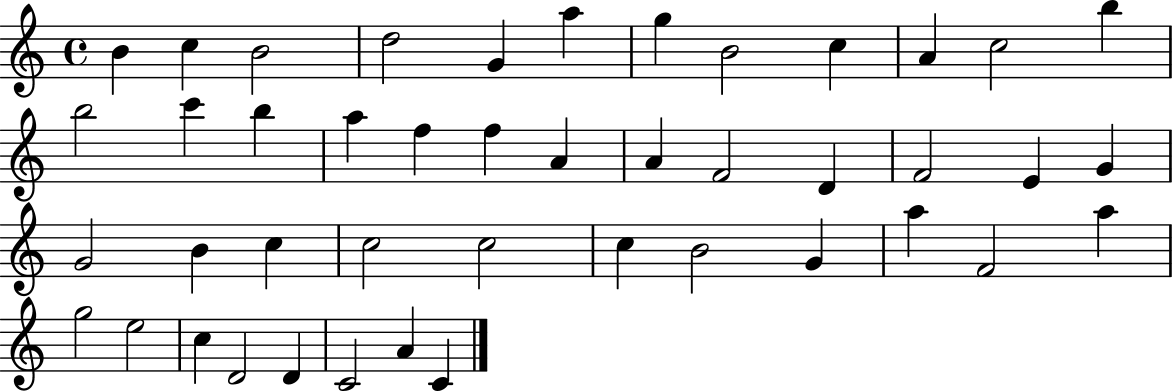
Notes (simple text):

B4/q C5/q B4/h D5/h G4/q A5/q G5/q B4/h C5/q A4/q C5/h B5/q B5/h C6/q B5/q A5/q F5/q F5/q A4/q A4/q F4/h D4/q F4/h E4/q G4/q G4/h B4/q C5/q C5/h C5/h C5/q B4/h G4/q A5/q F4/h A5/q G5/h E5/h C5/q D4/h D4/q C4/h A4/q C4/q